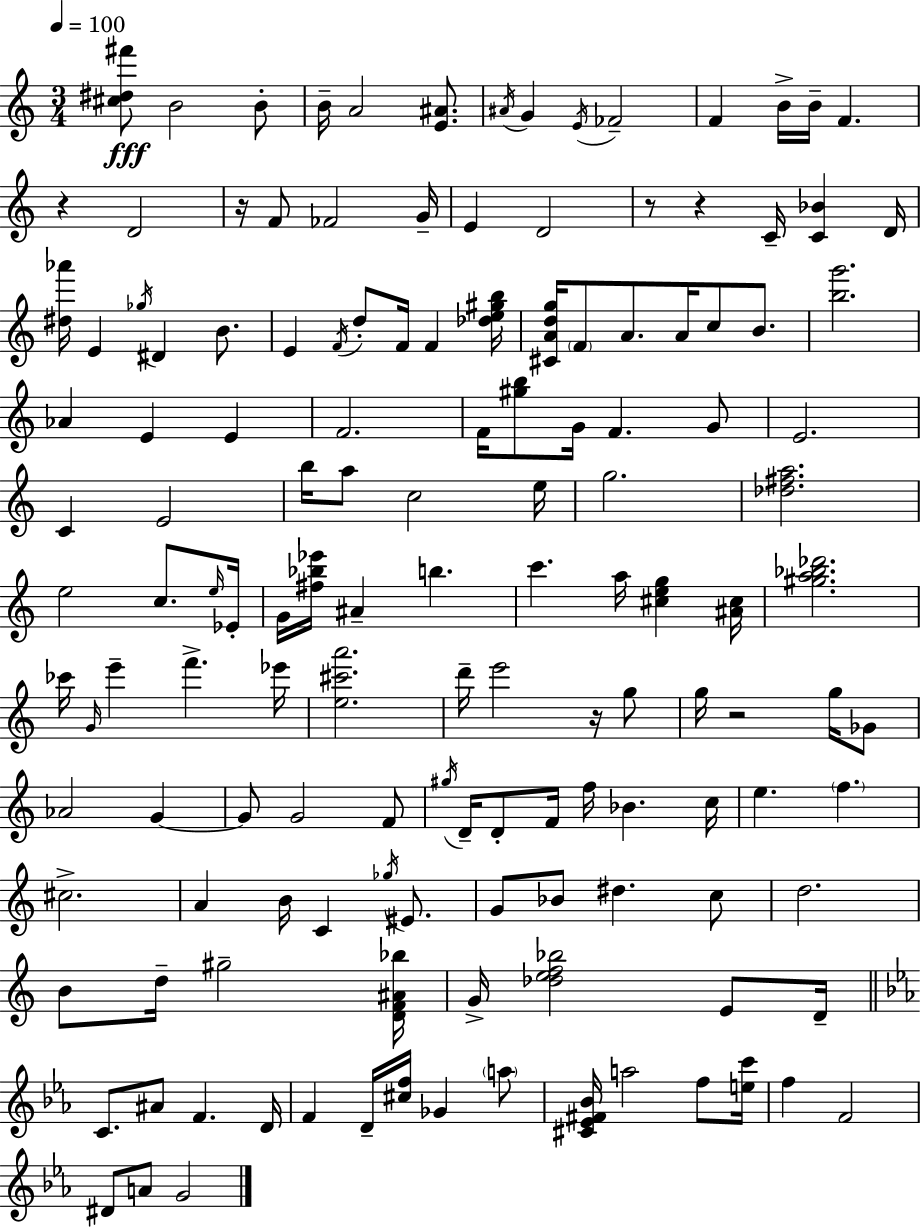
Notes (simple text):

[C#5,D#5,F#6]/e B4/h B4/e B4/s A4/h [E4,A#4]/e. {A#4/s} G4/q {E4/s} Fb4/h F4/q B4/s B4/s F4/q. R/q D4/h R/s F4/e Fb4/h G4/s E4/q D4/h R/e R/q C4/s [C4,Bb4]/q D4/s [D#5,Ab6]/s E4/q {Gb5/s} D#4/q B4/e. E4/q {F4/s} D5/e F4/s F4/q [Db5,E5,G#5,B5]/s [C#4,A4,D5,G5]/s F4/e A4/e. A4/s C5/e B4/e. [B5,G6]/h. Ab4/q E4/q E4/q F4/h. F4/s [G#5,B5]/e G4/s F4/q. G4/e E4/h. C4/q E4/h B5/s A5/e C5/h E5/s G5/h. [Db5,F#5,A5]/h. E5/h C5/e. {E5/s} Eb4/s G4/s [F#5,Bb5,Eb6]/s A#4/q B5/q. C6/q. A5/s [C#5,E5,G5]/q [A#4,C#5]/s [G#5,A5,Bb5,Db6]/h. Cb6/s {G4/s} E6/q F6/q. Eb6/s [E5,C#6,A6]/h. D6/s E6/h R/s G5/e G5/s R/h G5/s Gb4/e Ab4/h G4/q G4/e G4/h F4/e {G#5/s} D4/s D4/e F4/s F5/s Bb4/q. C5/s E5/q. F5/q. C#5/h. A4/q B4/s C4/q {Gb5/s} E#4/e. G4/e Bb4/e D#5/q. C5/e D5/h. B4/e D5/s G#5/h [D4,F4,A#4,Bb5]/s G4/s [Db5,E5,F5,Bb5]/h E4/e D4/s C4/e. A#4/e F4/q. D4/s F4/q D4/s [C#5,F5]/s Gb4/q A5/e [C#4,Eb4,F#4,Bb4]/s A5/h F5/e [E5,C6]/s F5/q F4/h D#4/e A4/e G4/h